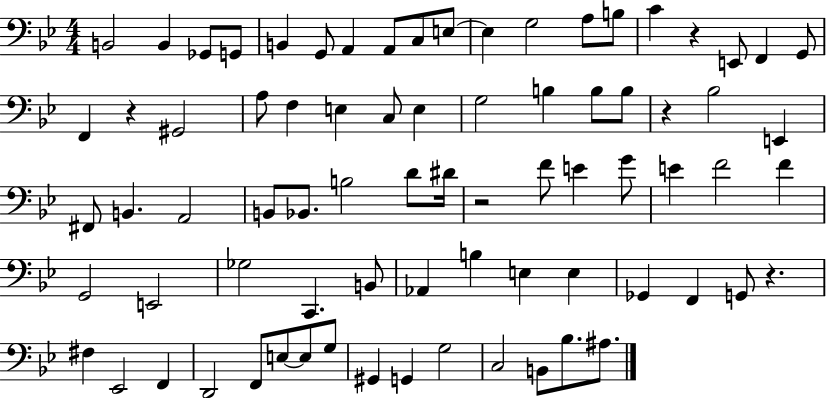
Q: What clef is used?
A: bass